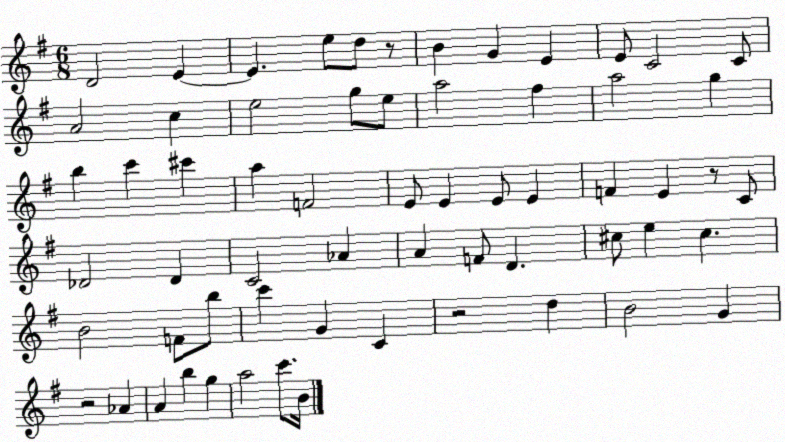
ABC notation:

X:1
T:
M:6/8
L:1/8
K:G
D4 E2- | E3 e d z | B2 G2 E2 | E C4 C |
A4 c2 | e4 g e | a4 f2 | a4 g2 |
b2 c'2 ^c'2 | a2 =F4 | E E2 E E2 | =F2 E2 z C |
_D4 _D2 | C4 _A2 | A2 =F D3 | ^c e2 ^c3 |
B4 =F b | c'2 G2 C2 | z4 d2 | B4 G2 |
z4 _A2 | A2 b2 g2 | a4 c'3/2 B/2 |]